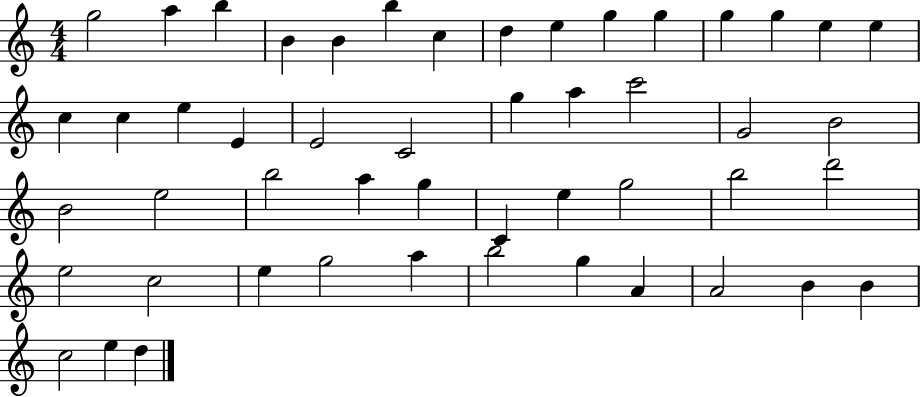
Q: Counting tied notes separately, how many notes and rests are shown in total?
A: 50